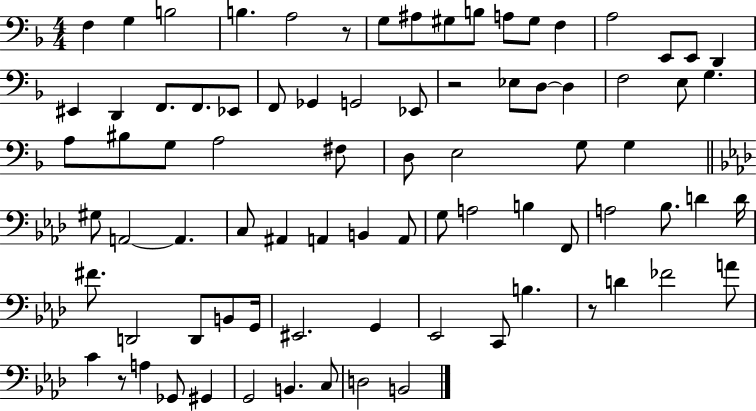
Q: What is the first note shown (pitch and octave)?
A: F3